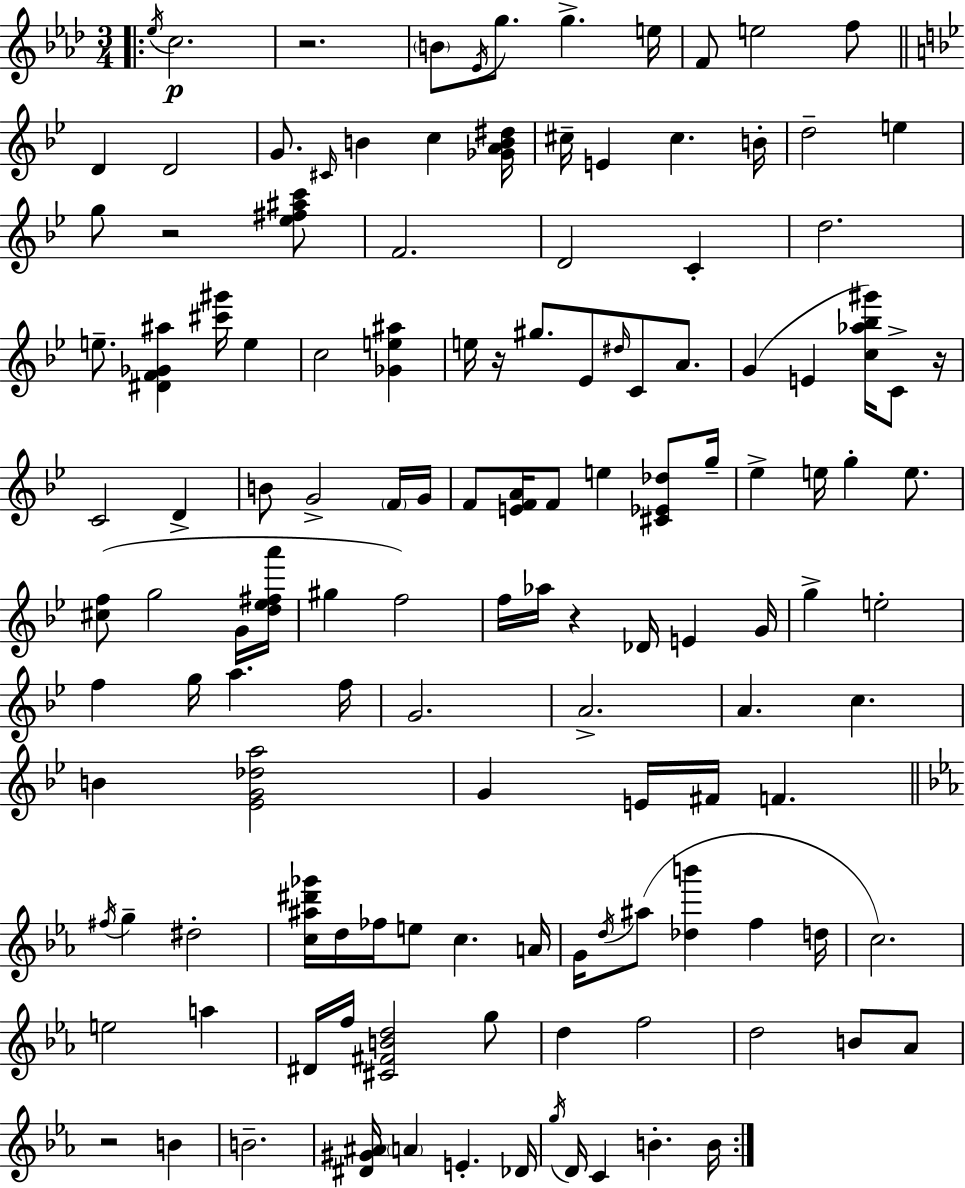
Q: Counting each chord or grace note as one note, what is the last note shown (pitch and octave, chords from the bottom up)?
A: B4